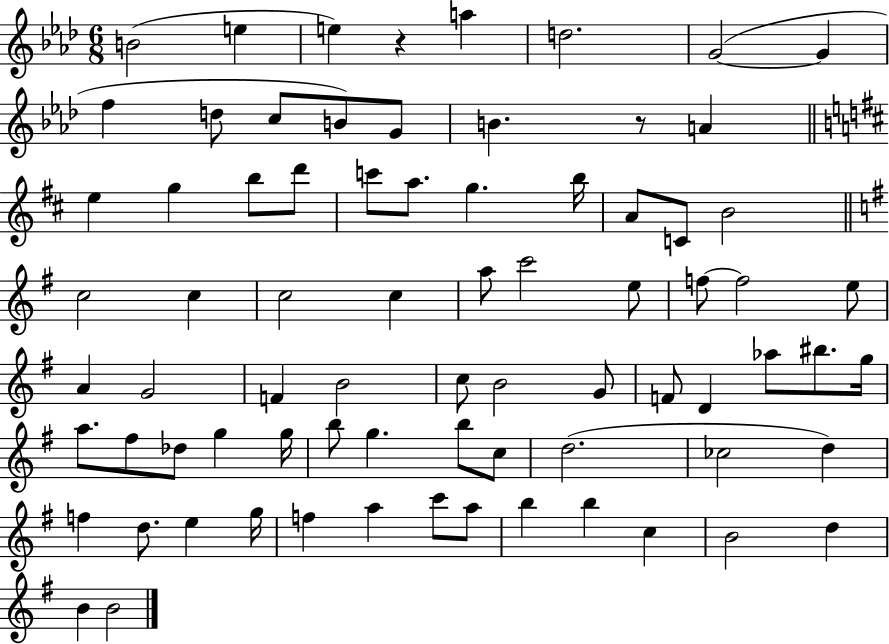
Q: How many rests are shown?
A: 2